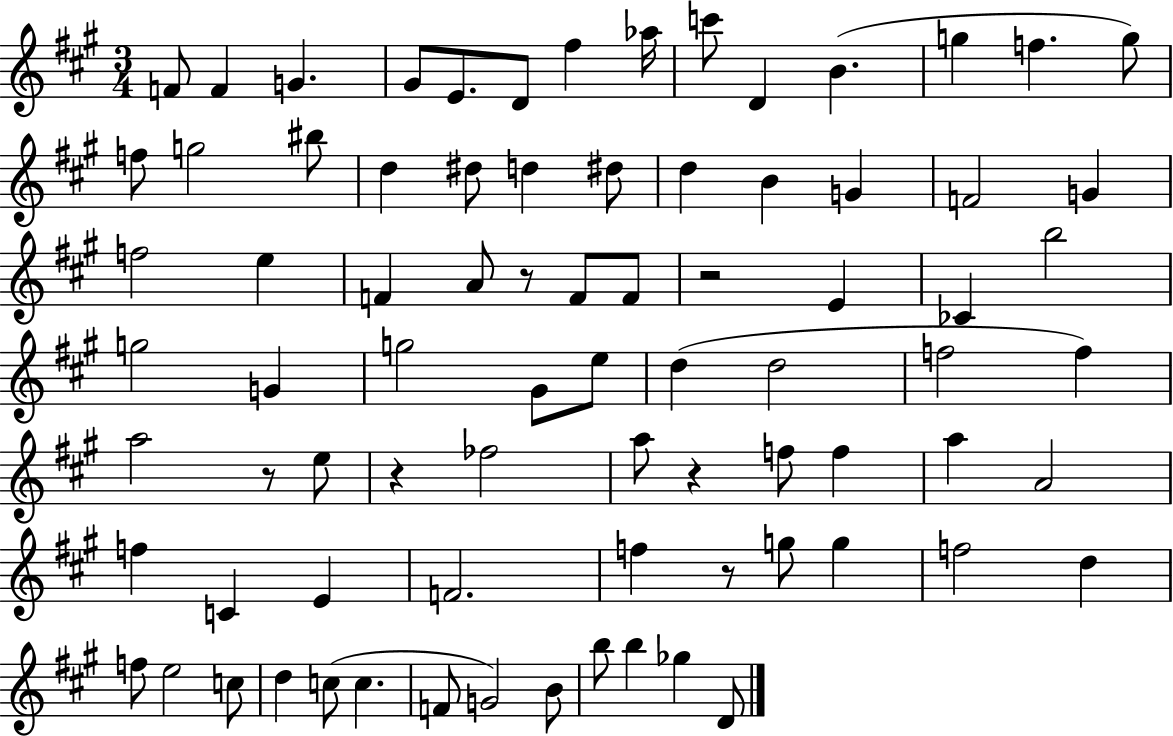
F4/e F4/q G4/q. G#4/e E4/e. D4/e F#5/q Ab5/s C6/e D4/q B4/q. G5/q F5/q. G5/e F5/e G5/h B#5/e D5/q D#5/e D5/q D#5/e D5/q B4/q G4/q F4/h G4/q F5/h E5/q F4/q A4/e R/e F4/e F4/e R/h E4/q Cb4/q B5/h G5/h G4/q G5/h G#4/e E5/e D5/q D5/h F5/h F5/q A5/h R/e E5/e R/q Fb5/h A5/e R/q F5/e F5/q A5/q A4/h F5/q C4/q E4/q F4/h. F5/q R/e G5/e G5/q F5/h D5/q F5/e E5/h C5/e D5/q C5/e C5/q. F4/e G4/h B4/e B5/e B5/q Gb5/q D4/e